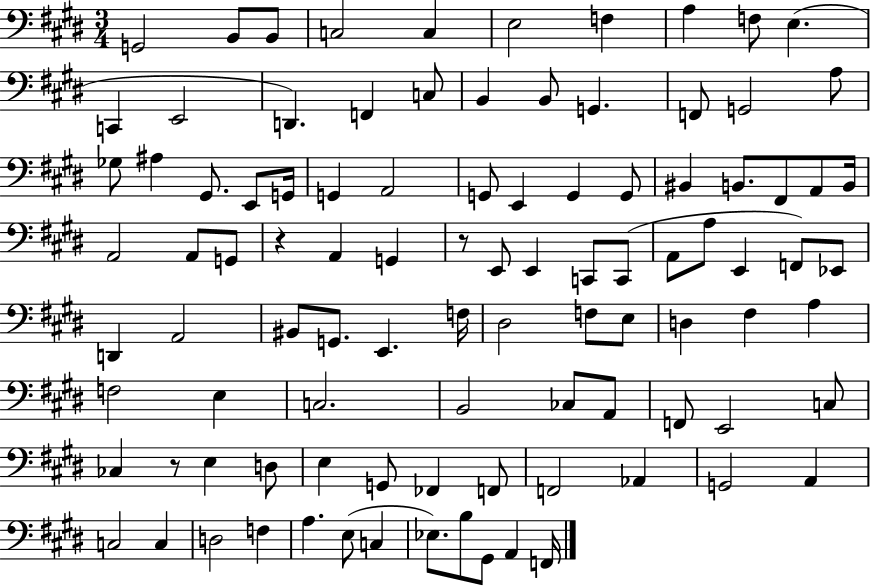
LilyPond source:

{
  \clef bass
  \numericTimeSignature
  \time 3/4
  \key e \major
  g,2 b,8 b,8 | c2 c4 | e2 f4 | a4 f8 e4.( | \break c,4 e,2 | d,4.) f,4 c8 | b,4 b,8 g,4. | f,8 g,2 a8 | \break ges8 ais4 gis,8. e,8 g,16 | g,4 a,2 | g,8 e,4 g,4 g,8 | bis,4 b,8. fis,8 a,8 b,16 | \break a,2 a,8 g,8 | r4 a,4 g,4 | r8 e,8 e,4 c,8 c,8( | a,8 a8 e,4 f,8) ees,8 | \break d,4 a,2 | bis,8 g,8. e,4. f16 | dis2 f8 e8 | d4 fis4 a4 | \break f2 e4 | c2. | b,2 ces8 a,8 | f,8 e,2 c8 | \break ces4 r8 e4 d8 | e4 g,8 fes,4 f,8 | f,2 aes,4 | g,2 a,4 | \break c2 c4 | d2 f4 | a4. e8( c4 | ees8.) b8 gis,8 a,4 f,16 | \break \bar "|."
}